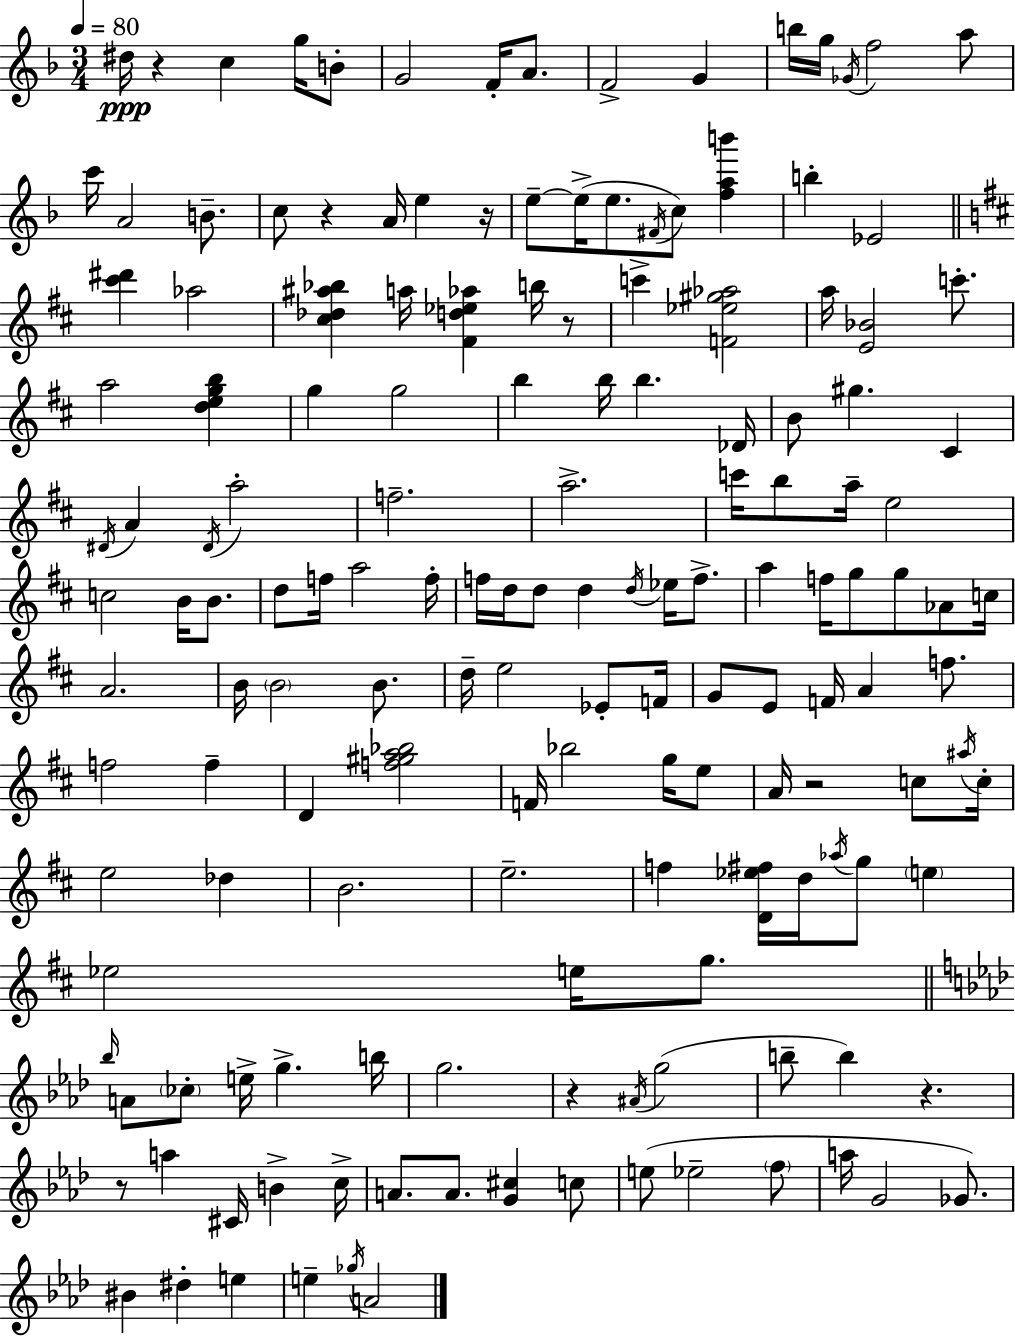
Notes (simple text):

D#5/s R/q C5/q G5/s B4/e G4/h F4/s A4/e. F4/h G4/q B5/s G5/s {Gb4/s} F5/h A5/e C6/s A4/h B4/e. C5/e R/q A4/s E5/q R/s E5/e E5/s E5/e. {F#4/s} C5/e [F5,A5,B6]/q B5/q Eb4/h [C#6,D#6]/q Ab5/h [C#5,Db5,A#5,Bb5]/q A5/s [F#4,D5,Eb5,Ab5]/q B5/s R/e C6/q [F4,Eb5,G#5,Ab5]/h A5/s [E4,Bb4]/h C6/e. A5/h [D5,E5,G5,B5]/q G5/q G5/h B5/q B5/s B5/q. Db4/s B4/e G#5/q. C#4/q {D#4/s} A4/q {D#4/s} A5/h F5/h. A5/h. C6/s B5/e A5/s E5/h C5/h B4/s B4/e. D5/e F5/s A5/h F5/s F5/s D5/s D5/e D5/q {D5/s} Eb5/s F5/e. A5/q F5/s G5/e G5/e Ab4/e C5/s A4/h. B4/s B4/h B4/e. D5/s E5/h Eb4/e F4/s G4/e E4/e F4/s A4/q F5/e. F5/h F5/q D4/q [F5,G#5,A5,Bb5]/h F4/s Bb5/h G5/s E5/e A4/s R/h C5/e {A#5/s} C5/s E5/h Db5/q B4/h. E5/h. F5/q [D4,Eb5,F#5]/s D5/s {Ab5/s} G5/e E5/q Eb5/h E5/s G5/e. {Bb5/s} A4/e Cb5/e E5/s G5/q. B5/s G5/h. R/q {A#4/s} G5/h B5/e B5/q R/q. R/e A5/q C#4/s B4/q C5/s A4/e. A4/e. [G4,C#5]/q C5/e E5/e Eb5/h F5/e A5/s G4/h Gb4/e. B#4/q D#5/q E5/q E5/q {Gb5/s} A4/h